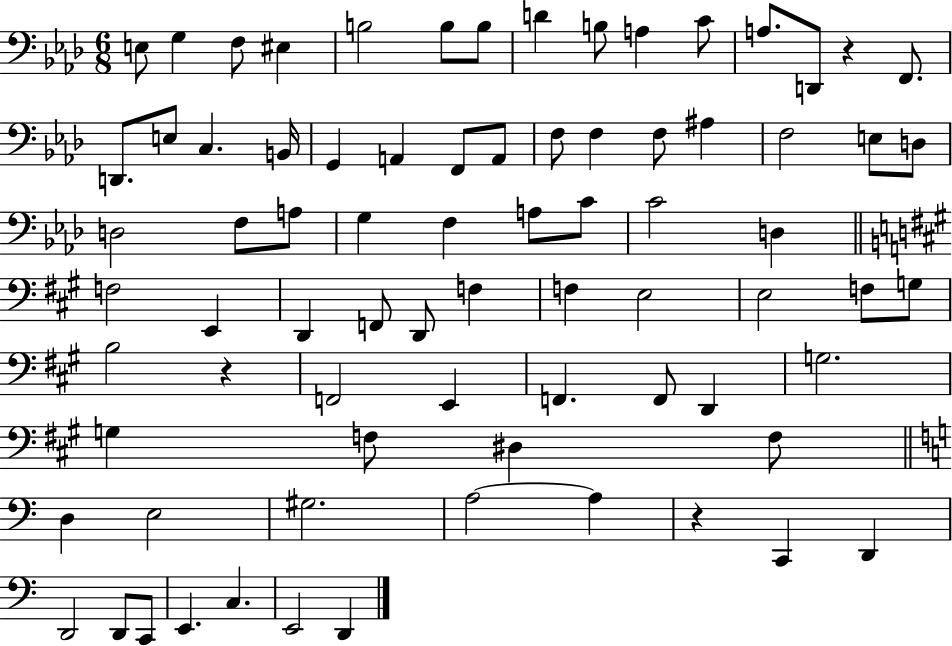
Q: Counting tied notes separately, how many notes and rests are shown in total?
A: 77